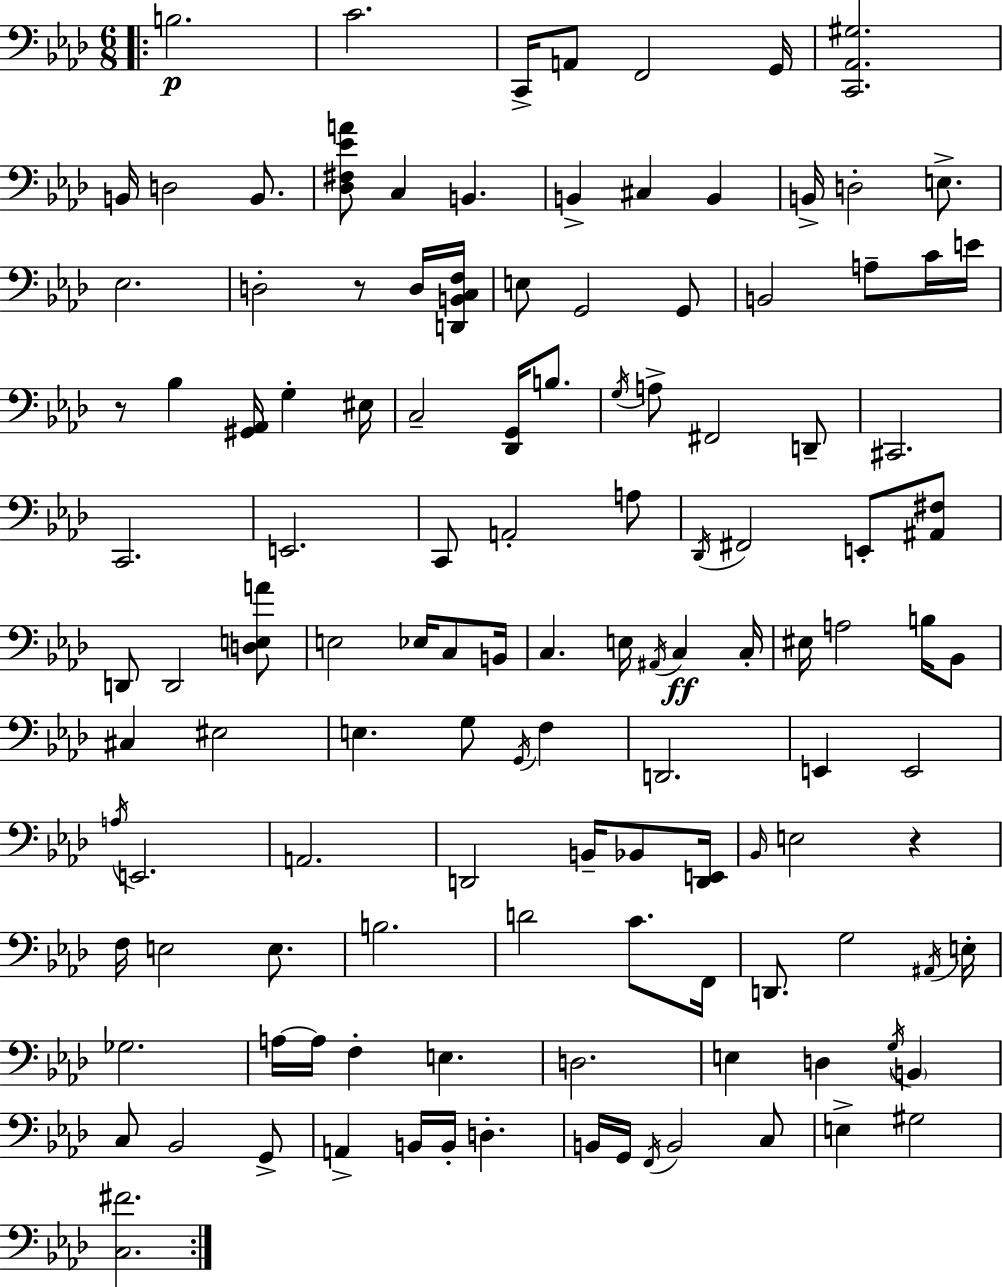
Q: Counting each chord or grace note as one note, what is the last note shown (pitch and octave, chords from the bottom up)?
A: [C3,F#4]